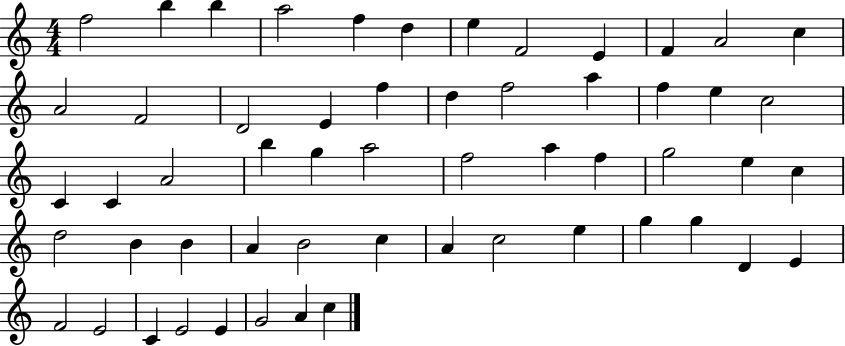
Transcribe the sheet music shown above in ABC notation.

X:1
T:
M:4/4
L:1/8
K:C
f4 b2 b2 | a4 f2 d2 | e2 F4 E2 | F2 A4 c2 |
A4 F4 | D4 E2 f2 | d2 f4 a2 | f2 e2 c4 |
C2 C2 A4 | b2 g2 a4 | f4 a2 f2 | g4 e2 c2 |
d4 B2 B2 | A2 B4 c2 | A2 c4 e2 | g2 g2 D2 E2 |
F4 E4 | C2 E4 E2 | G4 A2 c2 |]